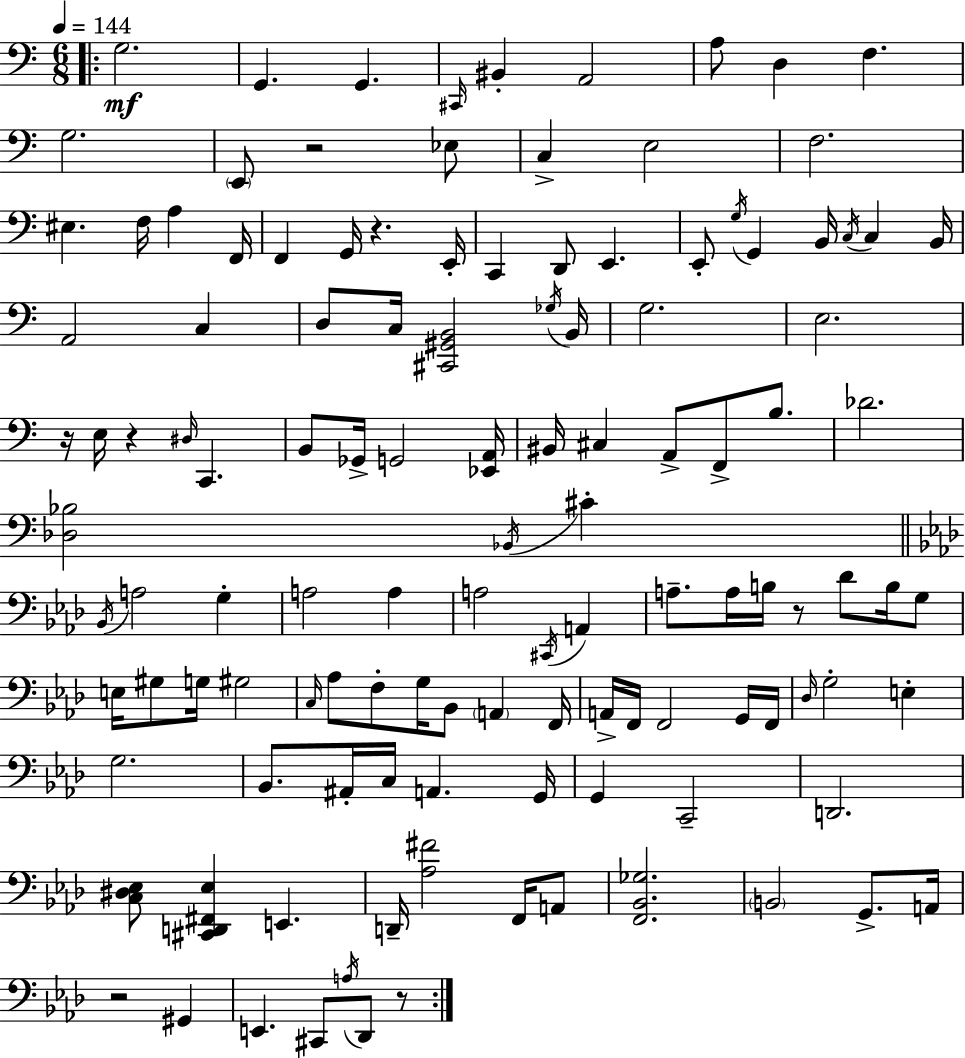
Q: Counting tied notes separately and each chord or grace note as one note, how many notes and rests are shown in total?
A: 122